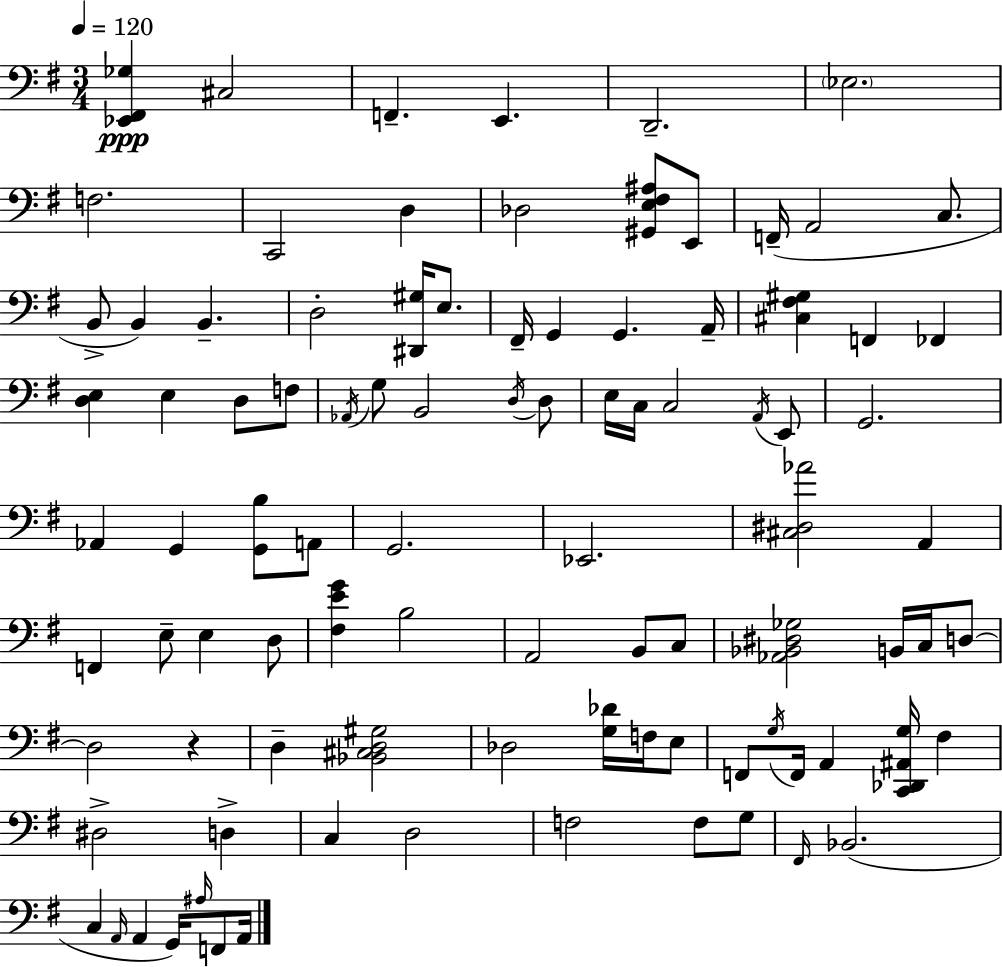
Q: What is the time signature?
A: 3/4